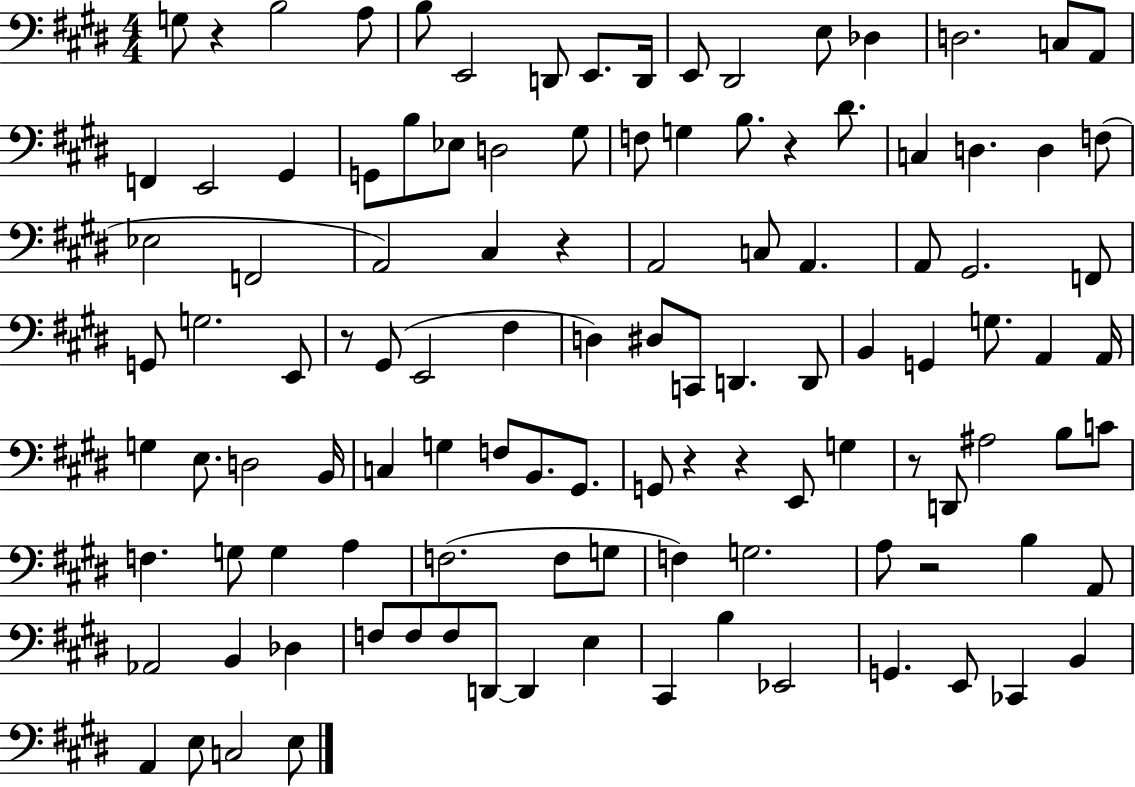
{
  \clef bass
  \numericTimeSignature
  \time 4/4
  \key e \major
  g8 r4 b2 a8 | b8 e,2 d,8 e,8. d,16 | e,8 dis,2 e8 des4 | d2. c8 a,8 | \break f,4 e,2 gis,4 | g,8 b8 ees8 d2 gis8 | f8 g4 b8. r4 dis'8. | c4 d4. d4 f8( | \break ees2 f,2 | a,2) cis4 r4 | a,2 c8 a,4. | a,8 gis,2. f,8 | \break g,8 g2. e,8 | r8 gis,8( e,2 fis4 | d4) dis8 c,8 d,4. d,8 | b,4 g,4 g8. a,4 a,16 | \break g4 e8. d2 b,16 | c4 g4 f8 b,8. gis,8. | g,8 r4 r4 e,8 g4 | r8 d,8 ais2 b8 c'8 | \break f4. g8 g4 a4 | f2.( f8 g8 | f4) g2. | a8 r2 b4 a,8 | \break aes,2 b,4 des4 | f8 f8 f8 d,8~ d,4 e4 | cis,4 b4 ees,2 | g,4. e,8 ces,4 b,4 | \break a,4 e8 c2 e8 | \bar "|."
}